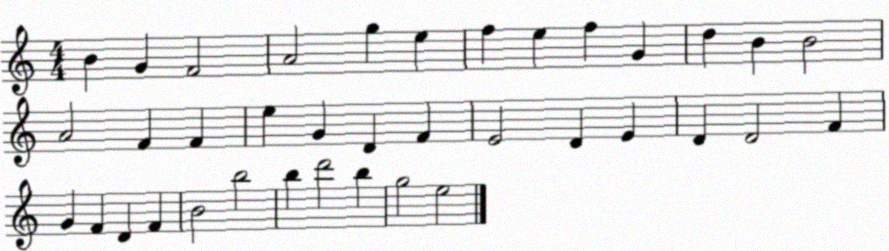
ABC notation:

X:1
T:
M:4/4
L:1/8
K:C
B2 G2 F4 | A4 g2 e2 | f2 e2 f2 G2 | d2 B2 B4 |
A4 F2 F2 | e2 G2 D2 F2 | E4 D2 E2 | D2 D4 F2 |
G2 F2 D2 F2 | B4 b4 | b2 d'4 b2 | g4 e4 |]